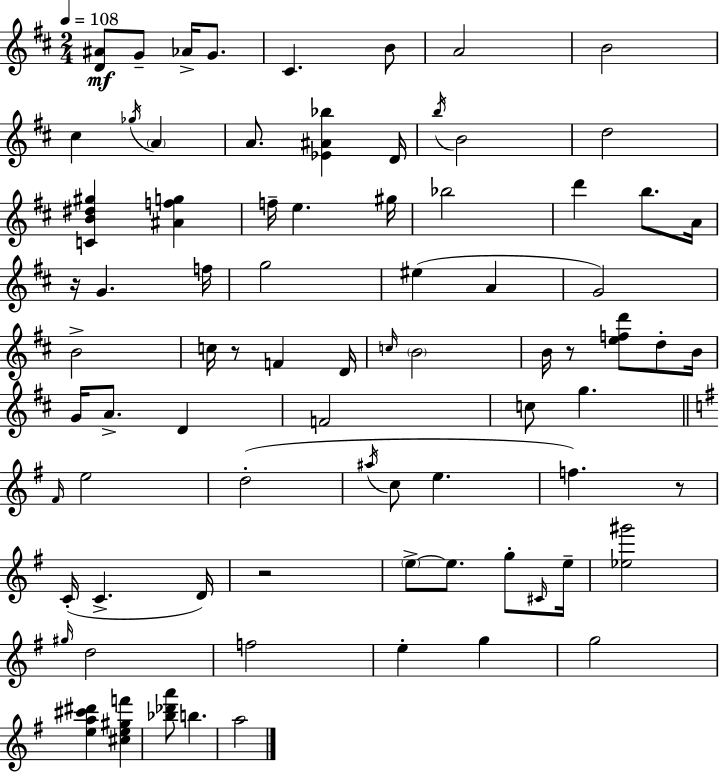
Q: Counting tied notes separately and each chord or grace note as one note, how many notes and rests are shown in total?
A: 80